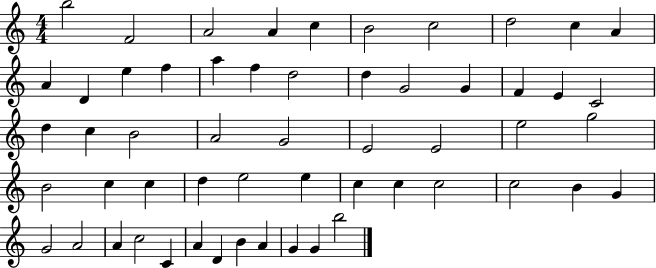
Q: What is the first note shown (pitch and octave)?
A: B5